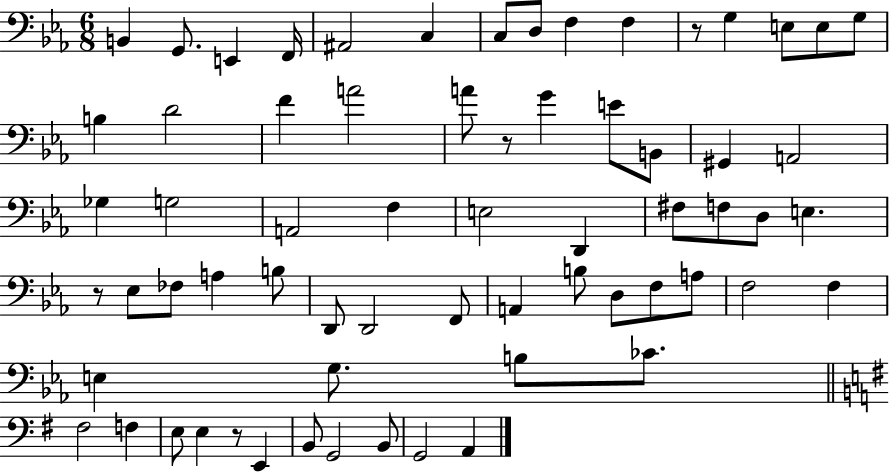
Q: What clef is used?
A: bass